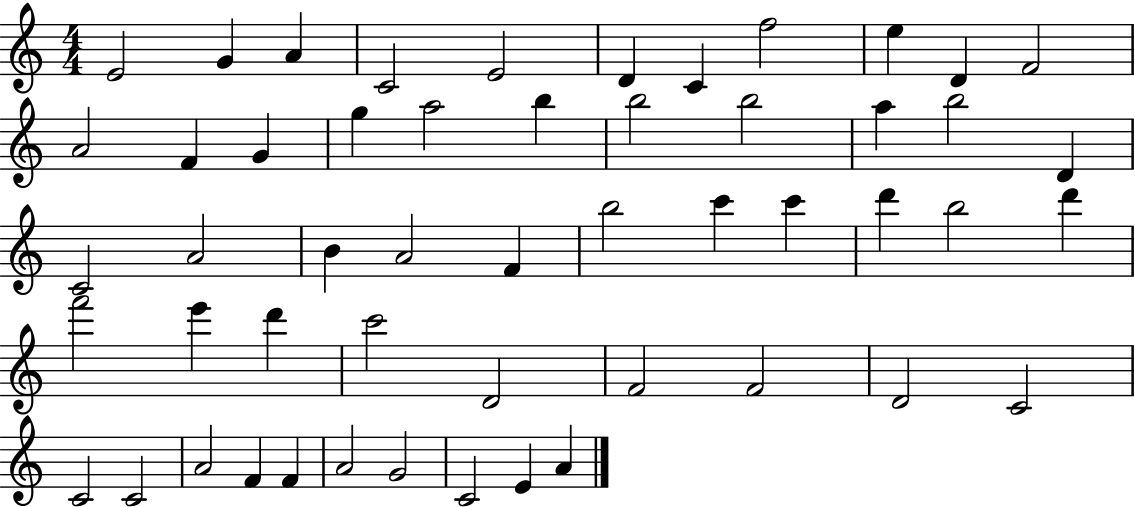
X:1
T:
M:4/4
L:1/8
K:C
E4 G2 A2 | C4 E4 | D2 C2 f4 | e2 D2 F4 |
A4 F2 G2 | g2 a4 b2 | b4 b4 | a2 b4 D2 |
C4 A4 | B2 A4 F2 | b4 c'2 c'2 | d'2 b4 d'2 |
f'4 e'2 d'2 | c'4 D4 | F4 F4 | D4 C4 |
C4 C4 | A4 F2 F2 | A4 G4 | C4 E2 A2 |]